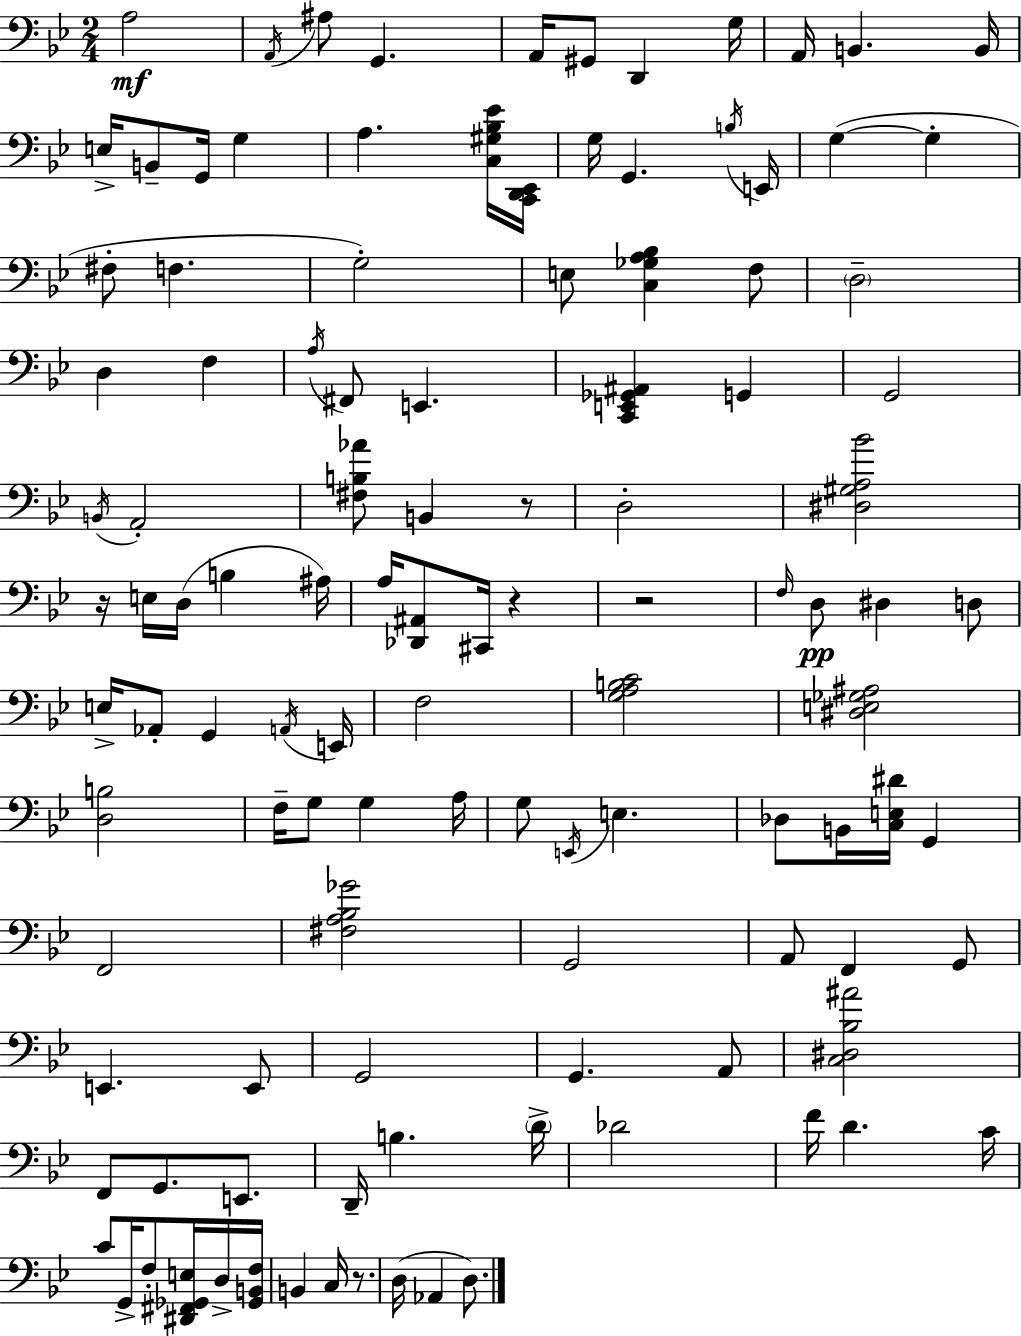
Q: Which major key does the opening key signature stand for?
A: Bb major